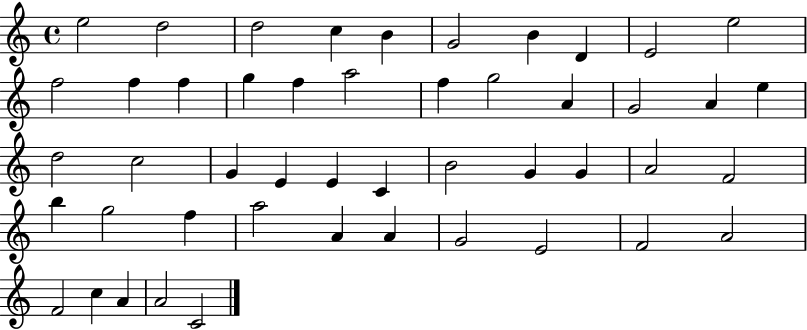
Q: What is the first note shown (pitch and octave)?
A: E5